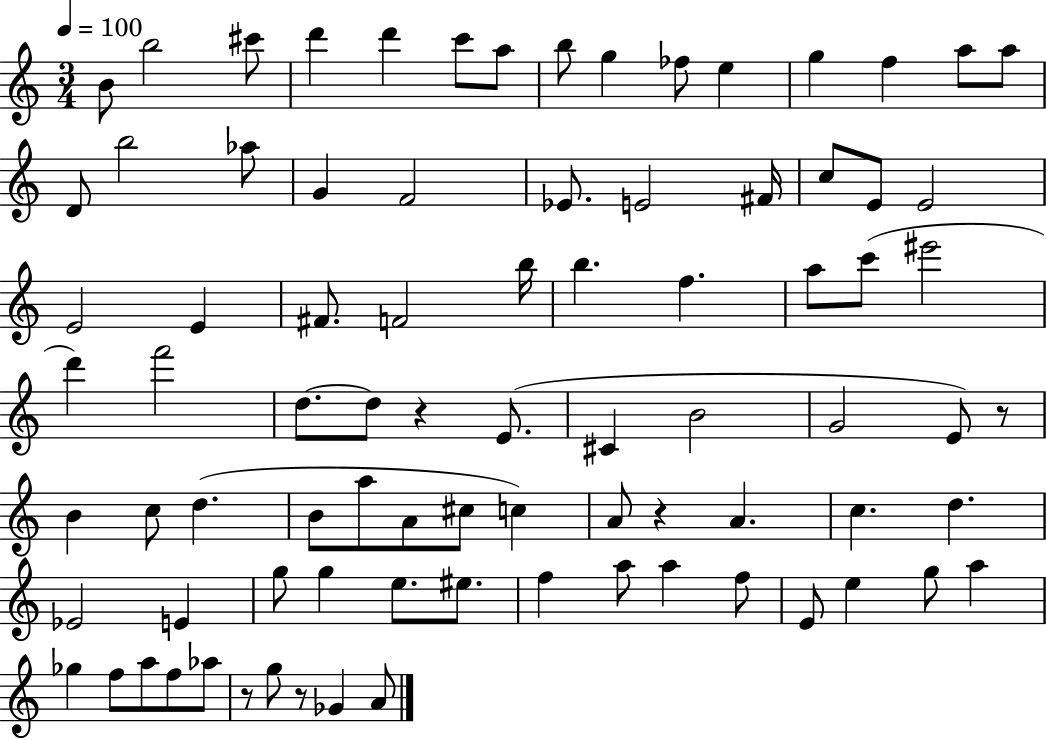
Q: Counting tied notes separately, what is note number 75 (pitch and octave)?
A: F5